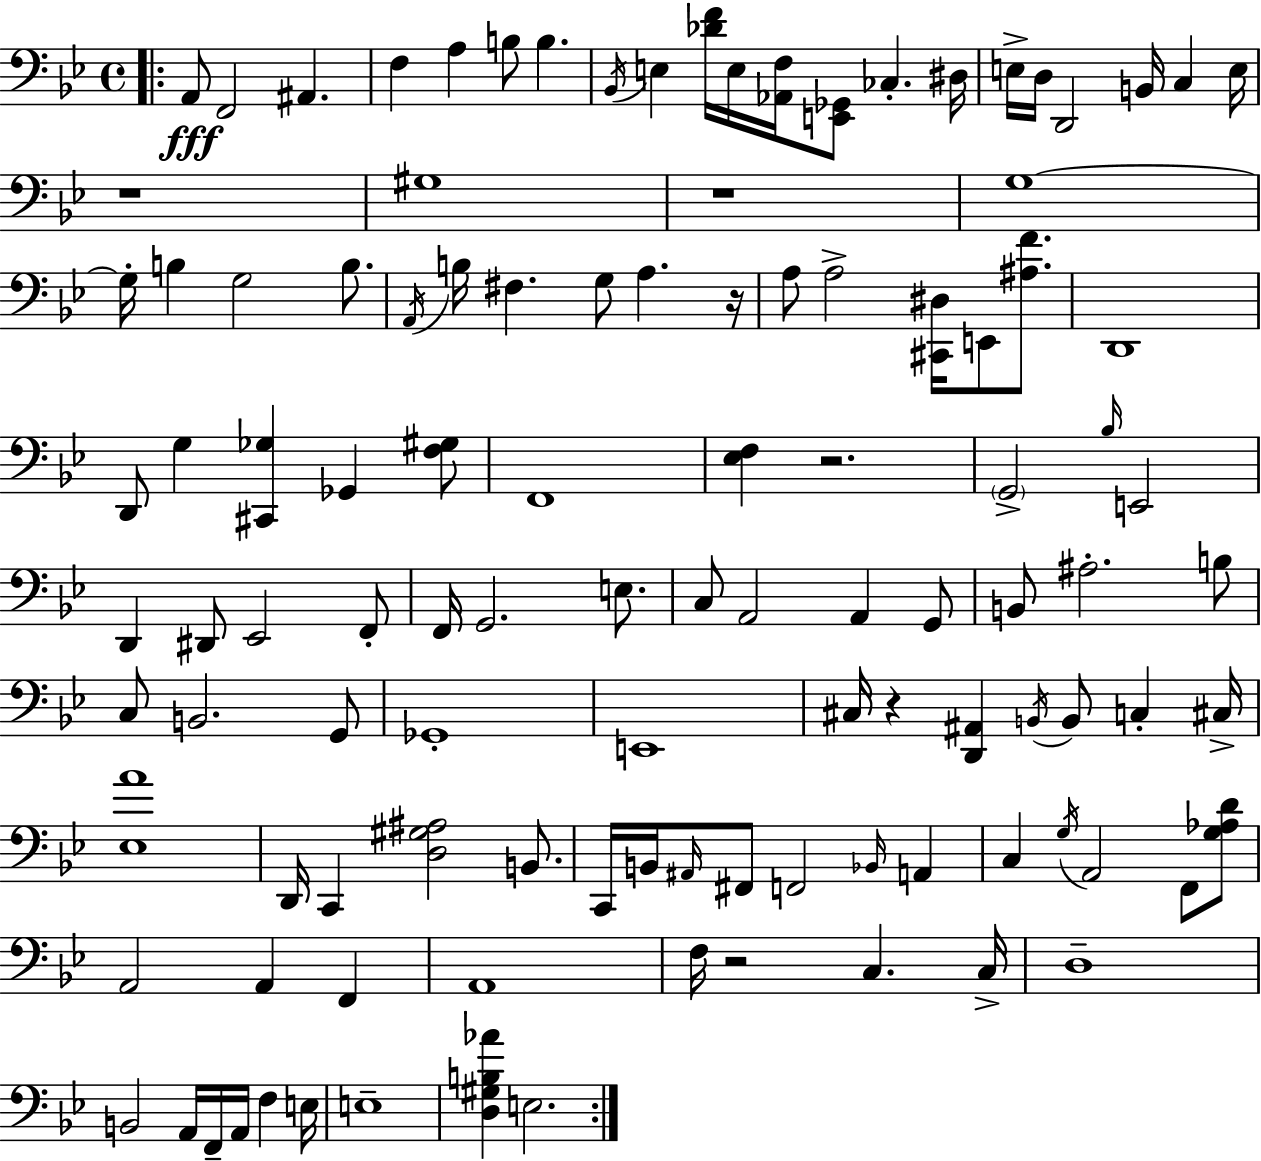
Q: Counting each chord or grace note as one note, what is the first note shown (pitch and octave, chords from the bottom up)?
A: A2